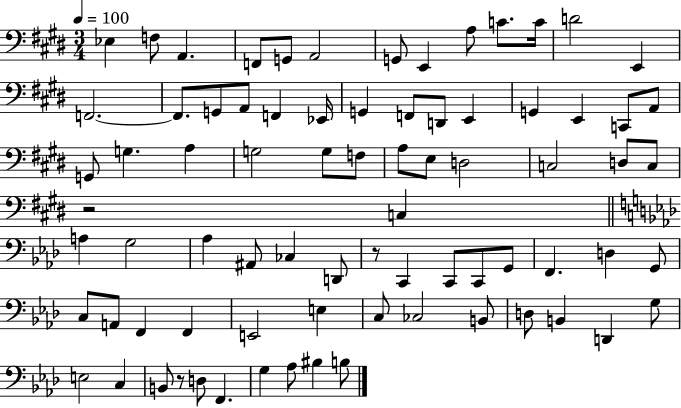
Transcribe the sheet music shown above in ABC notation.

X:1
T:
M:3/4
L:1/8
Q:1/4=100
K:E clef=bass
_E,2 =F, A,,3 | =F,, =G,, A,,4 | =G,, E,,2 A, =C3/2 =C/2 | =D4 E,,2 |
=F,,6- | =F,,3/2 =G,, A,, =F,,2 _E,,/2 | =G,,2 =F,, =D,, E,,2 | =G,,2 E,,2 =C,, A,, |
=G,, =G,3 A,2 | =G,4 =G, =F, | A, E, =D,4 | =C,4 =D, =C, |
z4 =C,2 ||
K:Ab clef=bass
=A,2 G,4 | A,2 ^A,, _C,2 =D,, | z C,,2 C,, C,, G,, | F,,3 =D,2 G,, |
C, =A,, F,,2 F,,2 | =E,,4 =E,2 | C, _C,4 =B,, | =D, =B,,2 =D,,2 G, |
=E,4 C,2 | =B,, z =D, F,,3 | G,2 A, ^B,2 =B, |]